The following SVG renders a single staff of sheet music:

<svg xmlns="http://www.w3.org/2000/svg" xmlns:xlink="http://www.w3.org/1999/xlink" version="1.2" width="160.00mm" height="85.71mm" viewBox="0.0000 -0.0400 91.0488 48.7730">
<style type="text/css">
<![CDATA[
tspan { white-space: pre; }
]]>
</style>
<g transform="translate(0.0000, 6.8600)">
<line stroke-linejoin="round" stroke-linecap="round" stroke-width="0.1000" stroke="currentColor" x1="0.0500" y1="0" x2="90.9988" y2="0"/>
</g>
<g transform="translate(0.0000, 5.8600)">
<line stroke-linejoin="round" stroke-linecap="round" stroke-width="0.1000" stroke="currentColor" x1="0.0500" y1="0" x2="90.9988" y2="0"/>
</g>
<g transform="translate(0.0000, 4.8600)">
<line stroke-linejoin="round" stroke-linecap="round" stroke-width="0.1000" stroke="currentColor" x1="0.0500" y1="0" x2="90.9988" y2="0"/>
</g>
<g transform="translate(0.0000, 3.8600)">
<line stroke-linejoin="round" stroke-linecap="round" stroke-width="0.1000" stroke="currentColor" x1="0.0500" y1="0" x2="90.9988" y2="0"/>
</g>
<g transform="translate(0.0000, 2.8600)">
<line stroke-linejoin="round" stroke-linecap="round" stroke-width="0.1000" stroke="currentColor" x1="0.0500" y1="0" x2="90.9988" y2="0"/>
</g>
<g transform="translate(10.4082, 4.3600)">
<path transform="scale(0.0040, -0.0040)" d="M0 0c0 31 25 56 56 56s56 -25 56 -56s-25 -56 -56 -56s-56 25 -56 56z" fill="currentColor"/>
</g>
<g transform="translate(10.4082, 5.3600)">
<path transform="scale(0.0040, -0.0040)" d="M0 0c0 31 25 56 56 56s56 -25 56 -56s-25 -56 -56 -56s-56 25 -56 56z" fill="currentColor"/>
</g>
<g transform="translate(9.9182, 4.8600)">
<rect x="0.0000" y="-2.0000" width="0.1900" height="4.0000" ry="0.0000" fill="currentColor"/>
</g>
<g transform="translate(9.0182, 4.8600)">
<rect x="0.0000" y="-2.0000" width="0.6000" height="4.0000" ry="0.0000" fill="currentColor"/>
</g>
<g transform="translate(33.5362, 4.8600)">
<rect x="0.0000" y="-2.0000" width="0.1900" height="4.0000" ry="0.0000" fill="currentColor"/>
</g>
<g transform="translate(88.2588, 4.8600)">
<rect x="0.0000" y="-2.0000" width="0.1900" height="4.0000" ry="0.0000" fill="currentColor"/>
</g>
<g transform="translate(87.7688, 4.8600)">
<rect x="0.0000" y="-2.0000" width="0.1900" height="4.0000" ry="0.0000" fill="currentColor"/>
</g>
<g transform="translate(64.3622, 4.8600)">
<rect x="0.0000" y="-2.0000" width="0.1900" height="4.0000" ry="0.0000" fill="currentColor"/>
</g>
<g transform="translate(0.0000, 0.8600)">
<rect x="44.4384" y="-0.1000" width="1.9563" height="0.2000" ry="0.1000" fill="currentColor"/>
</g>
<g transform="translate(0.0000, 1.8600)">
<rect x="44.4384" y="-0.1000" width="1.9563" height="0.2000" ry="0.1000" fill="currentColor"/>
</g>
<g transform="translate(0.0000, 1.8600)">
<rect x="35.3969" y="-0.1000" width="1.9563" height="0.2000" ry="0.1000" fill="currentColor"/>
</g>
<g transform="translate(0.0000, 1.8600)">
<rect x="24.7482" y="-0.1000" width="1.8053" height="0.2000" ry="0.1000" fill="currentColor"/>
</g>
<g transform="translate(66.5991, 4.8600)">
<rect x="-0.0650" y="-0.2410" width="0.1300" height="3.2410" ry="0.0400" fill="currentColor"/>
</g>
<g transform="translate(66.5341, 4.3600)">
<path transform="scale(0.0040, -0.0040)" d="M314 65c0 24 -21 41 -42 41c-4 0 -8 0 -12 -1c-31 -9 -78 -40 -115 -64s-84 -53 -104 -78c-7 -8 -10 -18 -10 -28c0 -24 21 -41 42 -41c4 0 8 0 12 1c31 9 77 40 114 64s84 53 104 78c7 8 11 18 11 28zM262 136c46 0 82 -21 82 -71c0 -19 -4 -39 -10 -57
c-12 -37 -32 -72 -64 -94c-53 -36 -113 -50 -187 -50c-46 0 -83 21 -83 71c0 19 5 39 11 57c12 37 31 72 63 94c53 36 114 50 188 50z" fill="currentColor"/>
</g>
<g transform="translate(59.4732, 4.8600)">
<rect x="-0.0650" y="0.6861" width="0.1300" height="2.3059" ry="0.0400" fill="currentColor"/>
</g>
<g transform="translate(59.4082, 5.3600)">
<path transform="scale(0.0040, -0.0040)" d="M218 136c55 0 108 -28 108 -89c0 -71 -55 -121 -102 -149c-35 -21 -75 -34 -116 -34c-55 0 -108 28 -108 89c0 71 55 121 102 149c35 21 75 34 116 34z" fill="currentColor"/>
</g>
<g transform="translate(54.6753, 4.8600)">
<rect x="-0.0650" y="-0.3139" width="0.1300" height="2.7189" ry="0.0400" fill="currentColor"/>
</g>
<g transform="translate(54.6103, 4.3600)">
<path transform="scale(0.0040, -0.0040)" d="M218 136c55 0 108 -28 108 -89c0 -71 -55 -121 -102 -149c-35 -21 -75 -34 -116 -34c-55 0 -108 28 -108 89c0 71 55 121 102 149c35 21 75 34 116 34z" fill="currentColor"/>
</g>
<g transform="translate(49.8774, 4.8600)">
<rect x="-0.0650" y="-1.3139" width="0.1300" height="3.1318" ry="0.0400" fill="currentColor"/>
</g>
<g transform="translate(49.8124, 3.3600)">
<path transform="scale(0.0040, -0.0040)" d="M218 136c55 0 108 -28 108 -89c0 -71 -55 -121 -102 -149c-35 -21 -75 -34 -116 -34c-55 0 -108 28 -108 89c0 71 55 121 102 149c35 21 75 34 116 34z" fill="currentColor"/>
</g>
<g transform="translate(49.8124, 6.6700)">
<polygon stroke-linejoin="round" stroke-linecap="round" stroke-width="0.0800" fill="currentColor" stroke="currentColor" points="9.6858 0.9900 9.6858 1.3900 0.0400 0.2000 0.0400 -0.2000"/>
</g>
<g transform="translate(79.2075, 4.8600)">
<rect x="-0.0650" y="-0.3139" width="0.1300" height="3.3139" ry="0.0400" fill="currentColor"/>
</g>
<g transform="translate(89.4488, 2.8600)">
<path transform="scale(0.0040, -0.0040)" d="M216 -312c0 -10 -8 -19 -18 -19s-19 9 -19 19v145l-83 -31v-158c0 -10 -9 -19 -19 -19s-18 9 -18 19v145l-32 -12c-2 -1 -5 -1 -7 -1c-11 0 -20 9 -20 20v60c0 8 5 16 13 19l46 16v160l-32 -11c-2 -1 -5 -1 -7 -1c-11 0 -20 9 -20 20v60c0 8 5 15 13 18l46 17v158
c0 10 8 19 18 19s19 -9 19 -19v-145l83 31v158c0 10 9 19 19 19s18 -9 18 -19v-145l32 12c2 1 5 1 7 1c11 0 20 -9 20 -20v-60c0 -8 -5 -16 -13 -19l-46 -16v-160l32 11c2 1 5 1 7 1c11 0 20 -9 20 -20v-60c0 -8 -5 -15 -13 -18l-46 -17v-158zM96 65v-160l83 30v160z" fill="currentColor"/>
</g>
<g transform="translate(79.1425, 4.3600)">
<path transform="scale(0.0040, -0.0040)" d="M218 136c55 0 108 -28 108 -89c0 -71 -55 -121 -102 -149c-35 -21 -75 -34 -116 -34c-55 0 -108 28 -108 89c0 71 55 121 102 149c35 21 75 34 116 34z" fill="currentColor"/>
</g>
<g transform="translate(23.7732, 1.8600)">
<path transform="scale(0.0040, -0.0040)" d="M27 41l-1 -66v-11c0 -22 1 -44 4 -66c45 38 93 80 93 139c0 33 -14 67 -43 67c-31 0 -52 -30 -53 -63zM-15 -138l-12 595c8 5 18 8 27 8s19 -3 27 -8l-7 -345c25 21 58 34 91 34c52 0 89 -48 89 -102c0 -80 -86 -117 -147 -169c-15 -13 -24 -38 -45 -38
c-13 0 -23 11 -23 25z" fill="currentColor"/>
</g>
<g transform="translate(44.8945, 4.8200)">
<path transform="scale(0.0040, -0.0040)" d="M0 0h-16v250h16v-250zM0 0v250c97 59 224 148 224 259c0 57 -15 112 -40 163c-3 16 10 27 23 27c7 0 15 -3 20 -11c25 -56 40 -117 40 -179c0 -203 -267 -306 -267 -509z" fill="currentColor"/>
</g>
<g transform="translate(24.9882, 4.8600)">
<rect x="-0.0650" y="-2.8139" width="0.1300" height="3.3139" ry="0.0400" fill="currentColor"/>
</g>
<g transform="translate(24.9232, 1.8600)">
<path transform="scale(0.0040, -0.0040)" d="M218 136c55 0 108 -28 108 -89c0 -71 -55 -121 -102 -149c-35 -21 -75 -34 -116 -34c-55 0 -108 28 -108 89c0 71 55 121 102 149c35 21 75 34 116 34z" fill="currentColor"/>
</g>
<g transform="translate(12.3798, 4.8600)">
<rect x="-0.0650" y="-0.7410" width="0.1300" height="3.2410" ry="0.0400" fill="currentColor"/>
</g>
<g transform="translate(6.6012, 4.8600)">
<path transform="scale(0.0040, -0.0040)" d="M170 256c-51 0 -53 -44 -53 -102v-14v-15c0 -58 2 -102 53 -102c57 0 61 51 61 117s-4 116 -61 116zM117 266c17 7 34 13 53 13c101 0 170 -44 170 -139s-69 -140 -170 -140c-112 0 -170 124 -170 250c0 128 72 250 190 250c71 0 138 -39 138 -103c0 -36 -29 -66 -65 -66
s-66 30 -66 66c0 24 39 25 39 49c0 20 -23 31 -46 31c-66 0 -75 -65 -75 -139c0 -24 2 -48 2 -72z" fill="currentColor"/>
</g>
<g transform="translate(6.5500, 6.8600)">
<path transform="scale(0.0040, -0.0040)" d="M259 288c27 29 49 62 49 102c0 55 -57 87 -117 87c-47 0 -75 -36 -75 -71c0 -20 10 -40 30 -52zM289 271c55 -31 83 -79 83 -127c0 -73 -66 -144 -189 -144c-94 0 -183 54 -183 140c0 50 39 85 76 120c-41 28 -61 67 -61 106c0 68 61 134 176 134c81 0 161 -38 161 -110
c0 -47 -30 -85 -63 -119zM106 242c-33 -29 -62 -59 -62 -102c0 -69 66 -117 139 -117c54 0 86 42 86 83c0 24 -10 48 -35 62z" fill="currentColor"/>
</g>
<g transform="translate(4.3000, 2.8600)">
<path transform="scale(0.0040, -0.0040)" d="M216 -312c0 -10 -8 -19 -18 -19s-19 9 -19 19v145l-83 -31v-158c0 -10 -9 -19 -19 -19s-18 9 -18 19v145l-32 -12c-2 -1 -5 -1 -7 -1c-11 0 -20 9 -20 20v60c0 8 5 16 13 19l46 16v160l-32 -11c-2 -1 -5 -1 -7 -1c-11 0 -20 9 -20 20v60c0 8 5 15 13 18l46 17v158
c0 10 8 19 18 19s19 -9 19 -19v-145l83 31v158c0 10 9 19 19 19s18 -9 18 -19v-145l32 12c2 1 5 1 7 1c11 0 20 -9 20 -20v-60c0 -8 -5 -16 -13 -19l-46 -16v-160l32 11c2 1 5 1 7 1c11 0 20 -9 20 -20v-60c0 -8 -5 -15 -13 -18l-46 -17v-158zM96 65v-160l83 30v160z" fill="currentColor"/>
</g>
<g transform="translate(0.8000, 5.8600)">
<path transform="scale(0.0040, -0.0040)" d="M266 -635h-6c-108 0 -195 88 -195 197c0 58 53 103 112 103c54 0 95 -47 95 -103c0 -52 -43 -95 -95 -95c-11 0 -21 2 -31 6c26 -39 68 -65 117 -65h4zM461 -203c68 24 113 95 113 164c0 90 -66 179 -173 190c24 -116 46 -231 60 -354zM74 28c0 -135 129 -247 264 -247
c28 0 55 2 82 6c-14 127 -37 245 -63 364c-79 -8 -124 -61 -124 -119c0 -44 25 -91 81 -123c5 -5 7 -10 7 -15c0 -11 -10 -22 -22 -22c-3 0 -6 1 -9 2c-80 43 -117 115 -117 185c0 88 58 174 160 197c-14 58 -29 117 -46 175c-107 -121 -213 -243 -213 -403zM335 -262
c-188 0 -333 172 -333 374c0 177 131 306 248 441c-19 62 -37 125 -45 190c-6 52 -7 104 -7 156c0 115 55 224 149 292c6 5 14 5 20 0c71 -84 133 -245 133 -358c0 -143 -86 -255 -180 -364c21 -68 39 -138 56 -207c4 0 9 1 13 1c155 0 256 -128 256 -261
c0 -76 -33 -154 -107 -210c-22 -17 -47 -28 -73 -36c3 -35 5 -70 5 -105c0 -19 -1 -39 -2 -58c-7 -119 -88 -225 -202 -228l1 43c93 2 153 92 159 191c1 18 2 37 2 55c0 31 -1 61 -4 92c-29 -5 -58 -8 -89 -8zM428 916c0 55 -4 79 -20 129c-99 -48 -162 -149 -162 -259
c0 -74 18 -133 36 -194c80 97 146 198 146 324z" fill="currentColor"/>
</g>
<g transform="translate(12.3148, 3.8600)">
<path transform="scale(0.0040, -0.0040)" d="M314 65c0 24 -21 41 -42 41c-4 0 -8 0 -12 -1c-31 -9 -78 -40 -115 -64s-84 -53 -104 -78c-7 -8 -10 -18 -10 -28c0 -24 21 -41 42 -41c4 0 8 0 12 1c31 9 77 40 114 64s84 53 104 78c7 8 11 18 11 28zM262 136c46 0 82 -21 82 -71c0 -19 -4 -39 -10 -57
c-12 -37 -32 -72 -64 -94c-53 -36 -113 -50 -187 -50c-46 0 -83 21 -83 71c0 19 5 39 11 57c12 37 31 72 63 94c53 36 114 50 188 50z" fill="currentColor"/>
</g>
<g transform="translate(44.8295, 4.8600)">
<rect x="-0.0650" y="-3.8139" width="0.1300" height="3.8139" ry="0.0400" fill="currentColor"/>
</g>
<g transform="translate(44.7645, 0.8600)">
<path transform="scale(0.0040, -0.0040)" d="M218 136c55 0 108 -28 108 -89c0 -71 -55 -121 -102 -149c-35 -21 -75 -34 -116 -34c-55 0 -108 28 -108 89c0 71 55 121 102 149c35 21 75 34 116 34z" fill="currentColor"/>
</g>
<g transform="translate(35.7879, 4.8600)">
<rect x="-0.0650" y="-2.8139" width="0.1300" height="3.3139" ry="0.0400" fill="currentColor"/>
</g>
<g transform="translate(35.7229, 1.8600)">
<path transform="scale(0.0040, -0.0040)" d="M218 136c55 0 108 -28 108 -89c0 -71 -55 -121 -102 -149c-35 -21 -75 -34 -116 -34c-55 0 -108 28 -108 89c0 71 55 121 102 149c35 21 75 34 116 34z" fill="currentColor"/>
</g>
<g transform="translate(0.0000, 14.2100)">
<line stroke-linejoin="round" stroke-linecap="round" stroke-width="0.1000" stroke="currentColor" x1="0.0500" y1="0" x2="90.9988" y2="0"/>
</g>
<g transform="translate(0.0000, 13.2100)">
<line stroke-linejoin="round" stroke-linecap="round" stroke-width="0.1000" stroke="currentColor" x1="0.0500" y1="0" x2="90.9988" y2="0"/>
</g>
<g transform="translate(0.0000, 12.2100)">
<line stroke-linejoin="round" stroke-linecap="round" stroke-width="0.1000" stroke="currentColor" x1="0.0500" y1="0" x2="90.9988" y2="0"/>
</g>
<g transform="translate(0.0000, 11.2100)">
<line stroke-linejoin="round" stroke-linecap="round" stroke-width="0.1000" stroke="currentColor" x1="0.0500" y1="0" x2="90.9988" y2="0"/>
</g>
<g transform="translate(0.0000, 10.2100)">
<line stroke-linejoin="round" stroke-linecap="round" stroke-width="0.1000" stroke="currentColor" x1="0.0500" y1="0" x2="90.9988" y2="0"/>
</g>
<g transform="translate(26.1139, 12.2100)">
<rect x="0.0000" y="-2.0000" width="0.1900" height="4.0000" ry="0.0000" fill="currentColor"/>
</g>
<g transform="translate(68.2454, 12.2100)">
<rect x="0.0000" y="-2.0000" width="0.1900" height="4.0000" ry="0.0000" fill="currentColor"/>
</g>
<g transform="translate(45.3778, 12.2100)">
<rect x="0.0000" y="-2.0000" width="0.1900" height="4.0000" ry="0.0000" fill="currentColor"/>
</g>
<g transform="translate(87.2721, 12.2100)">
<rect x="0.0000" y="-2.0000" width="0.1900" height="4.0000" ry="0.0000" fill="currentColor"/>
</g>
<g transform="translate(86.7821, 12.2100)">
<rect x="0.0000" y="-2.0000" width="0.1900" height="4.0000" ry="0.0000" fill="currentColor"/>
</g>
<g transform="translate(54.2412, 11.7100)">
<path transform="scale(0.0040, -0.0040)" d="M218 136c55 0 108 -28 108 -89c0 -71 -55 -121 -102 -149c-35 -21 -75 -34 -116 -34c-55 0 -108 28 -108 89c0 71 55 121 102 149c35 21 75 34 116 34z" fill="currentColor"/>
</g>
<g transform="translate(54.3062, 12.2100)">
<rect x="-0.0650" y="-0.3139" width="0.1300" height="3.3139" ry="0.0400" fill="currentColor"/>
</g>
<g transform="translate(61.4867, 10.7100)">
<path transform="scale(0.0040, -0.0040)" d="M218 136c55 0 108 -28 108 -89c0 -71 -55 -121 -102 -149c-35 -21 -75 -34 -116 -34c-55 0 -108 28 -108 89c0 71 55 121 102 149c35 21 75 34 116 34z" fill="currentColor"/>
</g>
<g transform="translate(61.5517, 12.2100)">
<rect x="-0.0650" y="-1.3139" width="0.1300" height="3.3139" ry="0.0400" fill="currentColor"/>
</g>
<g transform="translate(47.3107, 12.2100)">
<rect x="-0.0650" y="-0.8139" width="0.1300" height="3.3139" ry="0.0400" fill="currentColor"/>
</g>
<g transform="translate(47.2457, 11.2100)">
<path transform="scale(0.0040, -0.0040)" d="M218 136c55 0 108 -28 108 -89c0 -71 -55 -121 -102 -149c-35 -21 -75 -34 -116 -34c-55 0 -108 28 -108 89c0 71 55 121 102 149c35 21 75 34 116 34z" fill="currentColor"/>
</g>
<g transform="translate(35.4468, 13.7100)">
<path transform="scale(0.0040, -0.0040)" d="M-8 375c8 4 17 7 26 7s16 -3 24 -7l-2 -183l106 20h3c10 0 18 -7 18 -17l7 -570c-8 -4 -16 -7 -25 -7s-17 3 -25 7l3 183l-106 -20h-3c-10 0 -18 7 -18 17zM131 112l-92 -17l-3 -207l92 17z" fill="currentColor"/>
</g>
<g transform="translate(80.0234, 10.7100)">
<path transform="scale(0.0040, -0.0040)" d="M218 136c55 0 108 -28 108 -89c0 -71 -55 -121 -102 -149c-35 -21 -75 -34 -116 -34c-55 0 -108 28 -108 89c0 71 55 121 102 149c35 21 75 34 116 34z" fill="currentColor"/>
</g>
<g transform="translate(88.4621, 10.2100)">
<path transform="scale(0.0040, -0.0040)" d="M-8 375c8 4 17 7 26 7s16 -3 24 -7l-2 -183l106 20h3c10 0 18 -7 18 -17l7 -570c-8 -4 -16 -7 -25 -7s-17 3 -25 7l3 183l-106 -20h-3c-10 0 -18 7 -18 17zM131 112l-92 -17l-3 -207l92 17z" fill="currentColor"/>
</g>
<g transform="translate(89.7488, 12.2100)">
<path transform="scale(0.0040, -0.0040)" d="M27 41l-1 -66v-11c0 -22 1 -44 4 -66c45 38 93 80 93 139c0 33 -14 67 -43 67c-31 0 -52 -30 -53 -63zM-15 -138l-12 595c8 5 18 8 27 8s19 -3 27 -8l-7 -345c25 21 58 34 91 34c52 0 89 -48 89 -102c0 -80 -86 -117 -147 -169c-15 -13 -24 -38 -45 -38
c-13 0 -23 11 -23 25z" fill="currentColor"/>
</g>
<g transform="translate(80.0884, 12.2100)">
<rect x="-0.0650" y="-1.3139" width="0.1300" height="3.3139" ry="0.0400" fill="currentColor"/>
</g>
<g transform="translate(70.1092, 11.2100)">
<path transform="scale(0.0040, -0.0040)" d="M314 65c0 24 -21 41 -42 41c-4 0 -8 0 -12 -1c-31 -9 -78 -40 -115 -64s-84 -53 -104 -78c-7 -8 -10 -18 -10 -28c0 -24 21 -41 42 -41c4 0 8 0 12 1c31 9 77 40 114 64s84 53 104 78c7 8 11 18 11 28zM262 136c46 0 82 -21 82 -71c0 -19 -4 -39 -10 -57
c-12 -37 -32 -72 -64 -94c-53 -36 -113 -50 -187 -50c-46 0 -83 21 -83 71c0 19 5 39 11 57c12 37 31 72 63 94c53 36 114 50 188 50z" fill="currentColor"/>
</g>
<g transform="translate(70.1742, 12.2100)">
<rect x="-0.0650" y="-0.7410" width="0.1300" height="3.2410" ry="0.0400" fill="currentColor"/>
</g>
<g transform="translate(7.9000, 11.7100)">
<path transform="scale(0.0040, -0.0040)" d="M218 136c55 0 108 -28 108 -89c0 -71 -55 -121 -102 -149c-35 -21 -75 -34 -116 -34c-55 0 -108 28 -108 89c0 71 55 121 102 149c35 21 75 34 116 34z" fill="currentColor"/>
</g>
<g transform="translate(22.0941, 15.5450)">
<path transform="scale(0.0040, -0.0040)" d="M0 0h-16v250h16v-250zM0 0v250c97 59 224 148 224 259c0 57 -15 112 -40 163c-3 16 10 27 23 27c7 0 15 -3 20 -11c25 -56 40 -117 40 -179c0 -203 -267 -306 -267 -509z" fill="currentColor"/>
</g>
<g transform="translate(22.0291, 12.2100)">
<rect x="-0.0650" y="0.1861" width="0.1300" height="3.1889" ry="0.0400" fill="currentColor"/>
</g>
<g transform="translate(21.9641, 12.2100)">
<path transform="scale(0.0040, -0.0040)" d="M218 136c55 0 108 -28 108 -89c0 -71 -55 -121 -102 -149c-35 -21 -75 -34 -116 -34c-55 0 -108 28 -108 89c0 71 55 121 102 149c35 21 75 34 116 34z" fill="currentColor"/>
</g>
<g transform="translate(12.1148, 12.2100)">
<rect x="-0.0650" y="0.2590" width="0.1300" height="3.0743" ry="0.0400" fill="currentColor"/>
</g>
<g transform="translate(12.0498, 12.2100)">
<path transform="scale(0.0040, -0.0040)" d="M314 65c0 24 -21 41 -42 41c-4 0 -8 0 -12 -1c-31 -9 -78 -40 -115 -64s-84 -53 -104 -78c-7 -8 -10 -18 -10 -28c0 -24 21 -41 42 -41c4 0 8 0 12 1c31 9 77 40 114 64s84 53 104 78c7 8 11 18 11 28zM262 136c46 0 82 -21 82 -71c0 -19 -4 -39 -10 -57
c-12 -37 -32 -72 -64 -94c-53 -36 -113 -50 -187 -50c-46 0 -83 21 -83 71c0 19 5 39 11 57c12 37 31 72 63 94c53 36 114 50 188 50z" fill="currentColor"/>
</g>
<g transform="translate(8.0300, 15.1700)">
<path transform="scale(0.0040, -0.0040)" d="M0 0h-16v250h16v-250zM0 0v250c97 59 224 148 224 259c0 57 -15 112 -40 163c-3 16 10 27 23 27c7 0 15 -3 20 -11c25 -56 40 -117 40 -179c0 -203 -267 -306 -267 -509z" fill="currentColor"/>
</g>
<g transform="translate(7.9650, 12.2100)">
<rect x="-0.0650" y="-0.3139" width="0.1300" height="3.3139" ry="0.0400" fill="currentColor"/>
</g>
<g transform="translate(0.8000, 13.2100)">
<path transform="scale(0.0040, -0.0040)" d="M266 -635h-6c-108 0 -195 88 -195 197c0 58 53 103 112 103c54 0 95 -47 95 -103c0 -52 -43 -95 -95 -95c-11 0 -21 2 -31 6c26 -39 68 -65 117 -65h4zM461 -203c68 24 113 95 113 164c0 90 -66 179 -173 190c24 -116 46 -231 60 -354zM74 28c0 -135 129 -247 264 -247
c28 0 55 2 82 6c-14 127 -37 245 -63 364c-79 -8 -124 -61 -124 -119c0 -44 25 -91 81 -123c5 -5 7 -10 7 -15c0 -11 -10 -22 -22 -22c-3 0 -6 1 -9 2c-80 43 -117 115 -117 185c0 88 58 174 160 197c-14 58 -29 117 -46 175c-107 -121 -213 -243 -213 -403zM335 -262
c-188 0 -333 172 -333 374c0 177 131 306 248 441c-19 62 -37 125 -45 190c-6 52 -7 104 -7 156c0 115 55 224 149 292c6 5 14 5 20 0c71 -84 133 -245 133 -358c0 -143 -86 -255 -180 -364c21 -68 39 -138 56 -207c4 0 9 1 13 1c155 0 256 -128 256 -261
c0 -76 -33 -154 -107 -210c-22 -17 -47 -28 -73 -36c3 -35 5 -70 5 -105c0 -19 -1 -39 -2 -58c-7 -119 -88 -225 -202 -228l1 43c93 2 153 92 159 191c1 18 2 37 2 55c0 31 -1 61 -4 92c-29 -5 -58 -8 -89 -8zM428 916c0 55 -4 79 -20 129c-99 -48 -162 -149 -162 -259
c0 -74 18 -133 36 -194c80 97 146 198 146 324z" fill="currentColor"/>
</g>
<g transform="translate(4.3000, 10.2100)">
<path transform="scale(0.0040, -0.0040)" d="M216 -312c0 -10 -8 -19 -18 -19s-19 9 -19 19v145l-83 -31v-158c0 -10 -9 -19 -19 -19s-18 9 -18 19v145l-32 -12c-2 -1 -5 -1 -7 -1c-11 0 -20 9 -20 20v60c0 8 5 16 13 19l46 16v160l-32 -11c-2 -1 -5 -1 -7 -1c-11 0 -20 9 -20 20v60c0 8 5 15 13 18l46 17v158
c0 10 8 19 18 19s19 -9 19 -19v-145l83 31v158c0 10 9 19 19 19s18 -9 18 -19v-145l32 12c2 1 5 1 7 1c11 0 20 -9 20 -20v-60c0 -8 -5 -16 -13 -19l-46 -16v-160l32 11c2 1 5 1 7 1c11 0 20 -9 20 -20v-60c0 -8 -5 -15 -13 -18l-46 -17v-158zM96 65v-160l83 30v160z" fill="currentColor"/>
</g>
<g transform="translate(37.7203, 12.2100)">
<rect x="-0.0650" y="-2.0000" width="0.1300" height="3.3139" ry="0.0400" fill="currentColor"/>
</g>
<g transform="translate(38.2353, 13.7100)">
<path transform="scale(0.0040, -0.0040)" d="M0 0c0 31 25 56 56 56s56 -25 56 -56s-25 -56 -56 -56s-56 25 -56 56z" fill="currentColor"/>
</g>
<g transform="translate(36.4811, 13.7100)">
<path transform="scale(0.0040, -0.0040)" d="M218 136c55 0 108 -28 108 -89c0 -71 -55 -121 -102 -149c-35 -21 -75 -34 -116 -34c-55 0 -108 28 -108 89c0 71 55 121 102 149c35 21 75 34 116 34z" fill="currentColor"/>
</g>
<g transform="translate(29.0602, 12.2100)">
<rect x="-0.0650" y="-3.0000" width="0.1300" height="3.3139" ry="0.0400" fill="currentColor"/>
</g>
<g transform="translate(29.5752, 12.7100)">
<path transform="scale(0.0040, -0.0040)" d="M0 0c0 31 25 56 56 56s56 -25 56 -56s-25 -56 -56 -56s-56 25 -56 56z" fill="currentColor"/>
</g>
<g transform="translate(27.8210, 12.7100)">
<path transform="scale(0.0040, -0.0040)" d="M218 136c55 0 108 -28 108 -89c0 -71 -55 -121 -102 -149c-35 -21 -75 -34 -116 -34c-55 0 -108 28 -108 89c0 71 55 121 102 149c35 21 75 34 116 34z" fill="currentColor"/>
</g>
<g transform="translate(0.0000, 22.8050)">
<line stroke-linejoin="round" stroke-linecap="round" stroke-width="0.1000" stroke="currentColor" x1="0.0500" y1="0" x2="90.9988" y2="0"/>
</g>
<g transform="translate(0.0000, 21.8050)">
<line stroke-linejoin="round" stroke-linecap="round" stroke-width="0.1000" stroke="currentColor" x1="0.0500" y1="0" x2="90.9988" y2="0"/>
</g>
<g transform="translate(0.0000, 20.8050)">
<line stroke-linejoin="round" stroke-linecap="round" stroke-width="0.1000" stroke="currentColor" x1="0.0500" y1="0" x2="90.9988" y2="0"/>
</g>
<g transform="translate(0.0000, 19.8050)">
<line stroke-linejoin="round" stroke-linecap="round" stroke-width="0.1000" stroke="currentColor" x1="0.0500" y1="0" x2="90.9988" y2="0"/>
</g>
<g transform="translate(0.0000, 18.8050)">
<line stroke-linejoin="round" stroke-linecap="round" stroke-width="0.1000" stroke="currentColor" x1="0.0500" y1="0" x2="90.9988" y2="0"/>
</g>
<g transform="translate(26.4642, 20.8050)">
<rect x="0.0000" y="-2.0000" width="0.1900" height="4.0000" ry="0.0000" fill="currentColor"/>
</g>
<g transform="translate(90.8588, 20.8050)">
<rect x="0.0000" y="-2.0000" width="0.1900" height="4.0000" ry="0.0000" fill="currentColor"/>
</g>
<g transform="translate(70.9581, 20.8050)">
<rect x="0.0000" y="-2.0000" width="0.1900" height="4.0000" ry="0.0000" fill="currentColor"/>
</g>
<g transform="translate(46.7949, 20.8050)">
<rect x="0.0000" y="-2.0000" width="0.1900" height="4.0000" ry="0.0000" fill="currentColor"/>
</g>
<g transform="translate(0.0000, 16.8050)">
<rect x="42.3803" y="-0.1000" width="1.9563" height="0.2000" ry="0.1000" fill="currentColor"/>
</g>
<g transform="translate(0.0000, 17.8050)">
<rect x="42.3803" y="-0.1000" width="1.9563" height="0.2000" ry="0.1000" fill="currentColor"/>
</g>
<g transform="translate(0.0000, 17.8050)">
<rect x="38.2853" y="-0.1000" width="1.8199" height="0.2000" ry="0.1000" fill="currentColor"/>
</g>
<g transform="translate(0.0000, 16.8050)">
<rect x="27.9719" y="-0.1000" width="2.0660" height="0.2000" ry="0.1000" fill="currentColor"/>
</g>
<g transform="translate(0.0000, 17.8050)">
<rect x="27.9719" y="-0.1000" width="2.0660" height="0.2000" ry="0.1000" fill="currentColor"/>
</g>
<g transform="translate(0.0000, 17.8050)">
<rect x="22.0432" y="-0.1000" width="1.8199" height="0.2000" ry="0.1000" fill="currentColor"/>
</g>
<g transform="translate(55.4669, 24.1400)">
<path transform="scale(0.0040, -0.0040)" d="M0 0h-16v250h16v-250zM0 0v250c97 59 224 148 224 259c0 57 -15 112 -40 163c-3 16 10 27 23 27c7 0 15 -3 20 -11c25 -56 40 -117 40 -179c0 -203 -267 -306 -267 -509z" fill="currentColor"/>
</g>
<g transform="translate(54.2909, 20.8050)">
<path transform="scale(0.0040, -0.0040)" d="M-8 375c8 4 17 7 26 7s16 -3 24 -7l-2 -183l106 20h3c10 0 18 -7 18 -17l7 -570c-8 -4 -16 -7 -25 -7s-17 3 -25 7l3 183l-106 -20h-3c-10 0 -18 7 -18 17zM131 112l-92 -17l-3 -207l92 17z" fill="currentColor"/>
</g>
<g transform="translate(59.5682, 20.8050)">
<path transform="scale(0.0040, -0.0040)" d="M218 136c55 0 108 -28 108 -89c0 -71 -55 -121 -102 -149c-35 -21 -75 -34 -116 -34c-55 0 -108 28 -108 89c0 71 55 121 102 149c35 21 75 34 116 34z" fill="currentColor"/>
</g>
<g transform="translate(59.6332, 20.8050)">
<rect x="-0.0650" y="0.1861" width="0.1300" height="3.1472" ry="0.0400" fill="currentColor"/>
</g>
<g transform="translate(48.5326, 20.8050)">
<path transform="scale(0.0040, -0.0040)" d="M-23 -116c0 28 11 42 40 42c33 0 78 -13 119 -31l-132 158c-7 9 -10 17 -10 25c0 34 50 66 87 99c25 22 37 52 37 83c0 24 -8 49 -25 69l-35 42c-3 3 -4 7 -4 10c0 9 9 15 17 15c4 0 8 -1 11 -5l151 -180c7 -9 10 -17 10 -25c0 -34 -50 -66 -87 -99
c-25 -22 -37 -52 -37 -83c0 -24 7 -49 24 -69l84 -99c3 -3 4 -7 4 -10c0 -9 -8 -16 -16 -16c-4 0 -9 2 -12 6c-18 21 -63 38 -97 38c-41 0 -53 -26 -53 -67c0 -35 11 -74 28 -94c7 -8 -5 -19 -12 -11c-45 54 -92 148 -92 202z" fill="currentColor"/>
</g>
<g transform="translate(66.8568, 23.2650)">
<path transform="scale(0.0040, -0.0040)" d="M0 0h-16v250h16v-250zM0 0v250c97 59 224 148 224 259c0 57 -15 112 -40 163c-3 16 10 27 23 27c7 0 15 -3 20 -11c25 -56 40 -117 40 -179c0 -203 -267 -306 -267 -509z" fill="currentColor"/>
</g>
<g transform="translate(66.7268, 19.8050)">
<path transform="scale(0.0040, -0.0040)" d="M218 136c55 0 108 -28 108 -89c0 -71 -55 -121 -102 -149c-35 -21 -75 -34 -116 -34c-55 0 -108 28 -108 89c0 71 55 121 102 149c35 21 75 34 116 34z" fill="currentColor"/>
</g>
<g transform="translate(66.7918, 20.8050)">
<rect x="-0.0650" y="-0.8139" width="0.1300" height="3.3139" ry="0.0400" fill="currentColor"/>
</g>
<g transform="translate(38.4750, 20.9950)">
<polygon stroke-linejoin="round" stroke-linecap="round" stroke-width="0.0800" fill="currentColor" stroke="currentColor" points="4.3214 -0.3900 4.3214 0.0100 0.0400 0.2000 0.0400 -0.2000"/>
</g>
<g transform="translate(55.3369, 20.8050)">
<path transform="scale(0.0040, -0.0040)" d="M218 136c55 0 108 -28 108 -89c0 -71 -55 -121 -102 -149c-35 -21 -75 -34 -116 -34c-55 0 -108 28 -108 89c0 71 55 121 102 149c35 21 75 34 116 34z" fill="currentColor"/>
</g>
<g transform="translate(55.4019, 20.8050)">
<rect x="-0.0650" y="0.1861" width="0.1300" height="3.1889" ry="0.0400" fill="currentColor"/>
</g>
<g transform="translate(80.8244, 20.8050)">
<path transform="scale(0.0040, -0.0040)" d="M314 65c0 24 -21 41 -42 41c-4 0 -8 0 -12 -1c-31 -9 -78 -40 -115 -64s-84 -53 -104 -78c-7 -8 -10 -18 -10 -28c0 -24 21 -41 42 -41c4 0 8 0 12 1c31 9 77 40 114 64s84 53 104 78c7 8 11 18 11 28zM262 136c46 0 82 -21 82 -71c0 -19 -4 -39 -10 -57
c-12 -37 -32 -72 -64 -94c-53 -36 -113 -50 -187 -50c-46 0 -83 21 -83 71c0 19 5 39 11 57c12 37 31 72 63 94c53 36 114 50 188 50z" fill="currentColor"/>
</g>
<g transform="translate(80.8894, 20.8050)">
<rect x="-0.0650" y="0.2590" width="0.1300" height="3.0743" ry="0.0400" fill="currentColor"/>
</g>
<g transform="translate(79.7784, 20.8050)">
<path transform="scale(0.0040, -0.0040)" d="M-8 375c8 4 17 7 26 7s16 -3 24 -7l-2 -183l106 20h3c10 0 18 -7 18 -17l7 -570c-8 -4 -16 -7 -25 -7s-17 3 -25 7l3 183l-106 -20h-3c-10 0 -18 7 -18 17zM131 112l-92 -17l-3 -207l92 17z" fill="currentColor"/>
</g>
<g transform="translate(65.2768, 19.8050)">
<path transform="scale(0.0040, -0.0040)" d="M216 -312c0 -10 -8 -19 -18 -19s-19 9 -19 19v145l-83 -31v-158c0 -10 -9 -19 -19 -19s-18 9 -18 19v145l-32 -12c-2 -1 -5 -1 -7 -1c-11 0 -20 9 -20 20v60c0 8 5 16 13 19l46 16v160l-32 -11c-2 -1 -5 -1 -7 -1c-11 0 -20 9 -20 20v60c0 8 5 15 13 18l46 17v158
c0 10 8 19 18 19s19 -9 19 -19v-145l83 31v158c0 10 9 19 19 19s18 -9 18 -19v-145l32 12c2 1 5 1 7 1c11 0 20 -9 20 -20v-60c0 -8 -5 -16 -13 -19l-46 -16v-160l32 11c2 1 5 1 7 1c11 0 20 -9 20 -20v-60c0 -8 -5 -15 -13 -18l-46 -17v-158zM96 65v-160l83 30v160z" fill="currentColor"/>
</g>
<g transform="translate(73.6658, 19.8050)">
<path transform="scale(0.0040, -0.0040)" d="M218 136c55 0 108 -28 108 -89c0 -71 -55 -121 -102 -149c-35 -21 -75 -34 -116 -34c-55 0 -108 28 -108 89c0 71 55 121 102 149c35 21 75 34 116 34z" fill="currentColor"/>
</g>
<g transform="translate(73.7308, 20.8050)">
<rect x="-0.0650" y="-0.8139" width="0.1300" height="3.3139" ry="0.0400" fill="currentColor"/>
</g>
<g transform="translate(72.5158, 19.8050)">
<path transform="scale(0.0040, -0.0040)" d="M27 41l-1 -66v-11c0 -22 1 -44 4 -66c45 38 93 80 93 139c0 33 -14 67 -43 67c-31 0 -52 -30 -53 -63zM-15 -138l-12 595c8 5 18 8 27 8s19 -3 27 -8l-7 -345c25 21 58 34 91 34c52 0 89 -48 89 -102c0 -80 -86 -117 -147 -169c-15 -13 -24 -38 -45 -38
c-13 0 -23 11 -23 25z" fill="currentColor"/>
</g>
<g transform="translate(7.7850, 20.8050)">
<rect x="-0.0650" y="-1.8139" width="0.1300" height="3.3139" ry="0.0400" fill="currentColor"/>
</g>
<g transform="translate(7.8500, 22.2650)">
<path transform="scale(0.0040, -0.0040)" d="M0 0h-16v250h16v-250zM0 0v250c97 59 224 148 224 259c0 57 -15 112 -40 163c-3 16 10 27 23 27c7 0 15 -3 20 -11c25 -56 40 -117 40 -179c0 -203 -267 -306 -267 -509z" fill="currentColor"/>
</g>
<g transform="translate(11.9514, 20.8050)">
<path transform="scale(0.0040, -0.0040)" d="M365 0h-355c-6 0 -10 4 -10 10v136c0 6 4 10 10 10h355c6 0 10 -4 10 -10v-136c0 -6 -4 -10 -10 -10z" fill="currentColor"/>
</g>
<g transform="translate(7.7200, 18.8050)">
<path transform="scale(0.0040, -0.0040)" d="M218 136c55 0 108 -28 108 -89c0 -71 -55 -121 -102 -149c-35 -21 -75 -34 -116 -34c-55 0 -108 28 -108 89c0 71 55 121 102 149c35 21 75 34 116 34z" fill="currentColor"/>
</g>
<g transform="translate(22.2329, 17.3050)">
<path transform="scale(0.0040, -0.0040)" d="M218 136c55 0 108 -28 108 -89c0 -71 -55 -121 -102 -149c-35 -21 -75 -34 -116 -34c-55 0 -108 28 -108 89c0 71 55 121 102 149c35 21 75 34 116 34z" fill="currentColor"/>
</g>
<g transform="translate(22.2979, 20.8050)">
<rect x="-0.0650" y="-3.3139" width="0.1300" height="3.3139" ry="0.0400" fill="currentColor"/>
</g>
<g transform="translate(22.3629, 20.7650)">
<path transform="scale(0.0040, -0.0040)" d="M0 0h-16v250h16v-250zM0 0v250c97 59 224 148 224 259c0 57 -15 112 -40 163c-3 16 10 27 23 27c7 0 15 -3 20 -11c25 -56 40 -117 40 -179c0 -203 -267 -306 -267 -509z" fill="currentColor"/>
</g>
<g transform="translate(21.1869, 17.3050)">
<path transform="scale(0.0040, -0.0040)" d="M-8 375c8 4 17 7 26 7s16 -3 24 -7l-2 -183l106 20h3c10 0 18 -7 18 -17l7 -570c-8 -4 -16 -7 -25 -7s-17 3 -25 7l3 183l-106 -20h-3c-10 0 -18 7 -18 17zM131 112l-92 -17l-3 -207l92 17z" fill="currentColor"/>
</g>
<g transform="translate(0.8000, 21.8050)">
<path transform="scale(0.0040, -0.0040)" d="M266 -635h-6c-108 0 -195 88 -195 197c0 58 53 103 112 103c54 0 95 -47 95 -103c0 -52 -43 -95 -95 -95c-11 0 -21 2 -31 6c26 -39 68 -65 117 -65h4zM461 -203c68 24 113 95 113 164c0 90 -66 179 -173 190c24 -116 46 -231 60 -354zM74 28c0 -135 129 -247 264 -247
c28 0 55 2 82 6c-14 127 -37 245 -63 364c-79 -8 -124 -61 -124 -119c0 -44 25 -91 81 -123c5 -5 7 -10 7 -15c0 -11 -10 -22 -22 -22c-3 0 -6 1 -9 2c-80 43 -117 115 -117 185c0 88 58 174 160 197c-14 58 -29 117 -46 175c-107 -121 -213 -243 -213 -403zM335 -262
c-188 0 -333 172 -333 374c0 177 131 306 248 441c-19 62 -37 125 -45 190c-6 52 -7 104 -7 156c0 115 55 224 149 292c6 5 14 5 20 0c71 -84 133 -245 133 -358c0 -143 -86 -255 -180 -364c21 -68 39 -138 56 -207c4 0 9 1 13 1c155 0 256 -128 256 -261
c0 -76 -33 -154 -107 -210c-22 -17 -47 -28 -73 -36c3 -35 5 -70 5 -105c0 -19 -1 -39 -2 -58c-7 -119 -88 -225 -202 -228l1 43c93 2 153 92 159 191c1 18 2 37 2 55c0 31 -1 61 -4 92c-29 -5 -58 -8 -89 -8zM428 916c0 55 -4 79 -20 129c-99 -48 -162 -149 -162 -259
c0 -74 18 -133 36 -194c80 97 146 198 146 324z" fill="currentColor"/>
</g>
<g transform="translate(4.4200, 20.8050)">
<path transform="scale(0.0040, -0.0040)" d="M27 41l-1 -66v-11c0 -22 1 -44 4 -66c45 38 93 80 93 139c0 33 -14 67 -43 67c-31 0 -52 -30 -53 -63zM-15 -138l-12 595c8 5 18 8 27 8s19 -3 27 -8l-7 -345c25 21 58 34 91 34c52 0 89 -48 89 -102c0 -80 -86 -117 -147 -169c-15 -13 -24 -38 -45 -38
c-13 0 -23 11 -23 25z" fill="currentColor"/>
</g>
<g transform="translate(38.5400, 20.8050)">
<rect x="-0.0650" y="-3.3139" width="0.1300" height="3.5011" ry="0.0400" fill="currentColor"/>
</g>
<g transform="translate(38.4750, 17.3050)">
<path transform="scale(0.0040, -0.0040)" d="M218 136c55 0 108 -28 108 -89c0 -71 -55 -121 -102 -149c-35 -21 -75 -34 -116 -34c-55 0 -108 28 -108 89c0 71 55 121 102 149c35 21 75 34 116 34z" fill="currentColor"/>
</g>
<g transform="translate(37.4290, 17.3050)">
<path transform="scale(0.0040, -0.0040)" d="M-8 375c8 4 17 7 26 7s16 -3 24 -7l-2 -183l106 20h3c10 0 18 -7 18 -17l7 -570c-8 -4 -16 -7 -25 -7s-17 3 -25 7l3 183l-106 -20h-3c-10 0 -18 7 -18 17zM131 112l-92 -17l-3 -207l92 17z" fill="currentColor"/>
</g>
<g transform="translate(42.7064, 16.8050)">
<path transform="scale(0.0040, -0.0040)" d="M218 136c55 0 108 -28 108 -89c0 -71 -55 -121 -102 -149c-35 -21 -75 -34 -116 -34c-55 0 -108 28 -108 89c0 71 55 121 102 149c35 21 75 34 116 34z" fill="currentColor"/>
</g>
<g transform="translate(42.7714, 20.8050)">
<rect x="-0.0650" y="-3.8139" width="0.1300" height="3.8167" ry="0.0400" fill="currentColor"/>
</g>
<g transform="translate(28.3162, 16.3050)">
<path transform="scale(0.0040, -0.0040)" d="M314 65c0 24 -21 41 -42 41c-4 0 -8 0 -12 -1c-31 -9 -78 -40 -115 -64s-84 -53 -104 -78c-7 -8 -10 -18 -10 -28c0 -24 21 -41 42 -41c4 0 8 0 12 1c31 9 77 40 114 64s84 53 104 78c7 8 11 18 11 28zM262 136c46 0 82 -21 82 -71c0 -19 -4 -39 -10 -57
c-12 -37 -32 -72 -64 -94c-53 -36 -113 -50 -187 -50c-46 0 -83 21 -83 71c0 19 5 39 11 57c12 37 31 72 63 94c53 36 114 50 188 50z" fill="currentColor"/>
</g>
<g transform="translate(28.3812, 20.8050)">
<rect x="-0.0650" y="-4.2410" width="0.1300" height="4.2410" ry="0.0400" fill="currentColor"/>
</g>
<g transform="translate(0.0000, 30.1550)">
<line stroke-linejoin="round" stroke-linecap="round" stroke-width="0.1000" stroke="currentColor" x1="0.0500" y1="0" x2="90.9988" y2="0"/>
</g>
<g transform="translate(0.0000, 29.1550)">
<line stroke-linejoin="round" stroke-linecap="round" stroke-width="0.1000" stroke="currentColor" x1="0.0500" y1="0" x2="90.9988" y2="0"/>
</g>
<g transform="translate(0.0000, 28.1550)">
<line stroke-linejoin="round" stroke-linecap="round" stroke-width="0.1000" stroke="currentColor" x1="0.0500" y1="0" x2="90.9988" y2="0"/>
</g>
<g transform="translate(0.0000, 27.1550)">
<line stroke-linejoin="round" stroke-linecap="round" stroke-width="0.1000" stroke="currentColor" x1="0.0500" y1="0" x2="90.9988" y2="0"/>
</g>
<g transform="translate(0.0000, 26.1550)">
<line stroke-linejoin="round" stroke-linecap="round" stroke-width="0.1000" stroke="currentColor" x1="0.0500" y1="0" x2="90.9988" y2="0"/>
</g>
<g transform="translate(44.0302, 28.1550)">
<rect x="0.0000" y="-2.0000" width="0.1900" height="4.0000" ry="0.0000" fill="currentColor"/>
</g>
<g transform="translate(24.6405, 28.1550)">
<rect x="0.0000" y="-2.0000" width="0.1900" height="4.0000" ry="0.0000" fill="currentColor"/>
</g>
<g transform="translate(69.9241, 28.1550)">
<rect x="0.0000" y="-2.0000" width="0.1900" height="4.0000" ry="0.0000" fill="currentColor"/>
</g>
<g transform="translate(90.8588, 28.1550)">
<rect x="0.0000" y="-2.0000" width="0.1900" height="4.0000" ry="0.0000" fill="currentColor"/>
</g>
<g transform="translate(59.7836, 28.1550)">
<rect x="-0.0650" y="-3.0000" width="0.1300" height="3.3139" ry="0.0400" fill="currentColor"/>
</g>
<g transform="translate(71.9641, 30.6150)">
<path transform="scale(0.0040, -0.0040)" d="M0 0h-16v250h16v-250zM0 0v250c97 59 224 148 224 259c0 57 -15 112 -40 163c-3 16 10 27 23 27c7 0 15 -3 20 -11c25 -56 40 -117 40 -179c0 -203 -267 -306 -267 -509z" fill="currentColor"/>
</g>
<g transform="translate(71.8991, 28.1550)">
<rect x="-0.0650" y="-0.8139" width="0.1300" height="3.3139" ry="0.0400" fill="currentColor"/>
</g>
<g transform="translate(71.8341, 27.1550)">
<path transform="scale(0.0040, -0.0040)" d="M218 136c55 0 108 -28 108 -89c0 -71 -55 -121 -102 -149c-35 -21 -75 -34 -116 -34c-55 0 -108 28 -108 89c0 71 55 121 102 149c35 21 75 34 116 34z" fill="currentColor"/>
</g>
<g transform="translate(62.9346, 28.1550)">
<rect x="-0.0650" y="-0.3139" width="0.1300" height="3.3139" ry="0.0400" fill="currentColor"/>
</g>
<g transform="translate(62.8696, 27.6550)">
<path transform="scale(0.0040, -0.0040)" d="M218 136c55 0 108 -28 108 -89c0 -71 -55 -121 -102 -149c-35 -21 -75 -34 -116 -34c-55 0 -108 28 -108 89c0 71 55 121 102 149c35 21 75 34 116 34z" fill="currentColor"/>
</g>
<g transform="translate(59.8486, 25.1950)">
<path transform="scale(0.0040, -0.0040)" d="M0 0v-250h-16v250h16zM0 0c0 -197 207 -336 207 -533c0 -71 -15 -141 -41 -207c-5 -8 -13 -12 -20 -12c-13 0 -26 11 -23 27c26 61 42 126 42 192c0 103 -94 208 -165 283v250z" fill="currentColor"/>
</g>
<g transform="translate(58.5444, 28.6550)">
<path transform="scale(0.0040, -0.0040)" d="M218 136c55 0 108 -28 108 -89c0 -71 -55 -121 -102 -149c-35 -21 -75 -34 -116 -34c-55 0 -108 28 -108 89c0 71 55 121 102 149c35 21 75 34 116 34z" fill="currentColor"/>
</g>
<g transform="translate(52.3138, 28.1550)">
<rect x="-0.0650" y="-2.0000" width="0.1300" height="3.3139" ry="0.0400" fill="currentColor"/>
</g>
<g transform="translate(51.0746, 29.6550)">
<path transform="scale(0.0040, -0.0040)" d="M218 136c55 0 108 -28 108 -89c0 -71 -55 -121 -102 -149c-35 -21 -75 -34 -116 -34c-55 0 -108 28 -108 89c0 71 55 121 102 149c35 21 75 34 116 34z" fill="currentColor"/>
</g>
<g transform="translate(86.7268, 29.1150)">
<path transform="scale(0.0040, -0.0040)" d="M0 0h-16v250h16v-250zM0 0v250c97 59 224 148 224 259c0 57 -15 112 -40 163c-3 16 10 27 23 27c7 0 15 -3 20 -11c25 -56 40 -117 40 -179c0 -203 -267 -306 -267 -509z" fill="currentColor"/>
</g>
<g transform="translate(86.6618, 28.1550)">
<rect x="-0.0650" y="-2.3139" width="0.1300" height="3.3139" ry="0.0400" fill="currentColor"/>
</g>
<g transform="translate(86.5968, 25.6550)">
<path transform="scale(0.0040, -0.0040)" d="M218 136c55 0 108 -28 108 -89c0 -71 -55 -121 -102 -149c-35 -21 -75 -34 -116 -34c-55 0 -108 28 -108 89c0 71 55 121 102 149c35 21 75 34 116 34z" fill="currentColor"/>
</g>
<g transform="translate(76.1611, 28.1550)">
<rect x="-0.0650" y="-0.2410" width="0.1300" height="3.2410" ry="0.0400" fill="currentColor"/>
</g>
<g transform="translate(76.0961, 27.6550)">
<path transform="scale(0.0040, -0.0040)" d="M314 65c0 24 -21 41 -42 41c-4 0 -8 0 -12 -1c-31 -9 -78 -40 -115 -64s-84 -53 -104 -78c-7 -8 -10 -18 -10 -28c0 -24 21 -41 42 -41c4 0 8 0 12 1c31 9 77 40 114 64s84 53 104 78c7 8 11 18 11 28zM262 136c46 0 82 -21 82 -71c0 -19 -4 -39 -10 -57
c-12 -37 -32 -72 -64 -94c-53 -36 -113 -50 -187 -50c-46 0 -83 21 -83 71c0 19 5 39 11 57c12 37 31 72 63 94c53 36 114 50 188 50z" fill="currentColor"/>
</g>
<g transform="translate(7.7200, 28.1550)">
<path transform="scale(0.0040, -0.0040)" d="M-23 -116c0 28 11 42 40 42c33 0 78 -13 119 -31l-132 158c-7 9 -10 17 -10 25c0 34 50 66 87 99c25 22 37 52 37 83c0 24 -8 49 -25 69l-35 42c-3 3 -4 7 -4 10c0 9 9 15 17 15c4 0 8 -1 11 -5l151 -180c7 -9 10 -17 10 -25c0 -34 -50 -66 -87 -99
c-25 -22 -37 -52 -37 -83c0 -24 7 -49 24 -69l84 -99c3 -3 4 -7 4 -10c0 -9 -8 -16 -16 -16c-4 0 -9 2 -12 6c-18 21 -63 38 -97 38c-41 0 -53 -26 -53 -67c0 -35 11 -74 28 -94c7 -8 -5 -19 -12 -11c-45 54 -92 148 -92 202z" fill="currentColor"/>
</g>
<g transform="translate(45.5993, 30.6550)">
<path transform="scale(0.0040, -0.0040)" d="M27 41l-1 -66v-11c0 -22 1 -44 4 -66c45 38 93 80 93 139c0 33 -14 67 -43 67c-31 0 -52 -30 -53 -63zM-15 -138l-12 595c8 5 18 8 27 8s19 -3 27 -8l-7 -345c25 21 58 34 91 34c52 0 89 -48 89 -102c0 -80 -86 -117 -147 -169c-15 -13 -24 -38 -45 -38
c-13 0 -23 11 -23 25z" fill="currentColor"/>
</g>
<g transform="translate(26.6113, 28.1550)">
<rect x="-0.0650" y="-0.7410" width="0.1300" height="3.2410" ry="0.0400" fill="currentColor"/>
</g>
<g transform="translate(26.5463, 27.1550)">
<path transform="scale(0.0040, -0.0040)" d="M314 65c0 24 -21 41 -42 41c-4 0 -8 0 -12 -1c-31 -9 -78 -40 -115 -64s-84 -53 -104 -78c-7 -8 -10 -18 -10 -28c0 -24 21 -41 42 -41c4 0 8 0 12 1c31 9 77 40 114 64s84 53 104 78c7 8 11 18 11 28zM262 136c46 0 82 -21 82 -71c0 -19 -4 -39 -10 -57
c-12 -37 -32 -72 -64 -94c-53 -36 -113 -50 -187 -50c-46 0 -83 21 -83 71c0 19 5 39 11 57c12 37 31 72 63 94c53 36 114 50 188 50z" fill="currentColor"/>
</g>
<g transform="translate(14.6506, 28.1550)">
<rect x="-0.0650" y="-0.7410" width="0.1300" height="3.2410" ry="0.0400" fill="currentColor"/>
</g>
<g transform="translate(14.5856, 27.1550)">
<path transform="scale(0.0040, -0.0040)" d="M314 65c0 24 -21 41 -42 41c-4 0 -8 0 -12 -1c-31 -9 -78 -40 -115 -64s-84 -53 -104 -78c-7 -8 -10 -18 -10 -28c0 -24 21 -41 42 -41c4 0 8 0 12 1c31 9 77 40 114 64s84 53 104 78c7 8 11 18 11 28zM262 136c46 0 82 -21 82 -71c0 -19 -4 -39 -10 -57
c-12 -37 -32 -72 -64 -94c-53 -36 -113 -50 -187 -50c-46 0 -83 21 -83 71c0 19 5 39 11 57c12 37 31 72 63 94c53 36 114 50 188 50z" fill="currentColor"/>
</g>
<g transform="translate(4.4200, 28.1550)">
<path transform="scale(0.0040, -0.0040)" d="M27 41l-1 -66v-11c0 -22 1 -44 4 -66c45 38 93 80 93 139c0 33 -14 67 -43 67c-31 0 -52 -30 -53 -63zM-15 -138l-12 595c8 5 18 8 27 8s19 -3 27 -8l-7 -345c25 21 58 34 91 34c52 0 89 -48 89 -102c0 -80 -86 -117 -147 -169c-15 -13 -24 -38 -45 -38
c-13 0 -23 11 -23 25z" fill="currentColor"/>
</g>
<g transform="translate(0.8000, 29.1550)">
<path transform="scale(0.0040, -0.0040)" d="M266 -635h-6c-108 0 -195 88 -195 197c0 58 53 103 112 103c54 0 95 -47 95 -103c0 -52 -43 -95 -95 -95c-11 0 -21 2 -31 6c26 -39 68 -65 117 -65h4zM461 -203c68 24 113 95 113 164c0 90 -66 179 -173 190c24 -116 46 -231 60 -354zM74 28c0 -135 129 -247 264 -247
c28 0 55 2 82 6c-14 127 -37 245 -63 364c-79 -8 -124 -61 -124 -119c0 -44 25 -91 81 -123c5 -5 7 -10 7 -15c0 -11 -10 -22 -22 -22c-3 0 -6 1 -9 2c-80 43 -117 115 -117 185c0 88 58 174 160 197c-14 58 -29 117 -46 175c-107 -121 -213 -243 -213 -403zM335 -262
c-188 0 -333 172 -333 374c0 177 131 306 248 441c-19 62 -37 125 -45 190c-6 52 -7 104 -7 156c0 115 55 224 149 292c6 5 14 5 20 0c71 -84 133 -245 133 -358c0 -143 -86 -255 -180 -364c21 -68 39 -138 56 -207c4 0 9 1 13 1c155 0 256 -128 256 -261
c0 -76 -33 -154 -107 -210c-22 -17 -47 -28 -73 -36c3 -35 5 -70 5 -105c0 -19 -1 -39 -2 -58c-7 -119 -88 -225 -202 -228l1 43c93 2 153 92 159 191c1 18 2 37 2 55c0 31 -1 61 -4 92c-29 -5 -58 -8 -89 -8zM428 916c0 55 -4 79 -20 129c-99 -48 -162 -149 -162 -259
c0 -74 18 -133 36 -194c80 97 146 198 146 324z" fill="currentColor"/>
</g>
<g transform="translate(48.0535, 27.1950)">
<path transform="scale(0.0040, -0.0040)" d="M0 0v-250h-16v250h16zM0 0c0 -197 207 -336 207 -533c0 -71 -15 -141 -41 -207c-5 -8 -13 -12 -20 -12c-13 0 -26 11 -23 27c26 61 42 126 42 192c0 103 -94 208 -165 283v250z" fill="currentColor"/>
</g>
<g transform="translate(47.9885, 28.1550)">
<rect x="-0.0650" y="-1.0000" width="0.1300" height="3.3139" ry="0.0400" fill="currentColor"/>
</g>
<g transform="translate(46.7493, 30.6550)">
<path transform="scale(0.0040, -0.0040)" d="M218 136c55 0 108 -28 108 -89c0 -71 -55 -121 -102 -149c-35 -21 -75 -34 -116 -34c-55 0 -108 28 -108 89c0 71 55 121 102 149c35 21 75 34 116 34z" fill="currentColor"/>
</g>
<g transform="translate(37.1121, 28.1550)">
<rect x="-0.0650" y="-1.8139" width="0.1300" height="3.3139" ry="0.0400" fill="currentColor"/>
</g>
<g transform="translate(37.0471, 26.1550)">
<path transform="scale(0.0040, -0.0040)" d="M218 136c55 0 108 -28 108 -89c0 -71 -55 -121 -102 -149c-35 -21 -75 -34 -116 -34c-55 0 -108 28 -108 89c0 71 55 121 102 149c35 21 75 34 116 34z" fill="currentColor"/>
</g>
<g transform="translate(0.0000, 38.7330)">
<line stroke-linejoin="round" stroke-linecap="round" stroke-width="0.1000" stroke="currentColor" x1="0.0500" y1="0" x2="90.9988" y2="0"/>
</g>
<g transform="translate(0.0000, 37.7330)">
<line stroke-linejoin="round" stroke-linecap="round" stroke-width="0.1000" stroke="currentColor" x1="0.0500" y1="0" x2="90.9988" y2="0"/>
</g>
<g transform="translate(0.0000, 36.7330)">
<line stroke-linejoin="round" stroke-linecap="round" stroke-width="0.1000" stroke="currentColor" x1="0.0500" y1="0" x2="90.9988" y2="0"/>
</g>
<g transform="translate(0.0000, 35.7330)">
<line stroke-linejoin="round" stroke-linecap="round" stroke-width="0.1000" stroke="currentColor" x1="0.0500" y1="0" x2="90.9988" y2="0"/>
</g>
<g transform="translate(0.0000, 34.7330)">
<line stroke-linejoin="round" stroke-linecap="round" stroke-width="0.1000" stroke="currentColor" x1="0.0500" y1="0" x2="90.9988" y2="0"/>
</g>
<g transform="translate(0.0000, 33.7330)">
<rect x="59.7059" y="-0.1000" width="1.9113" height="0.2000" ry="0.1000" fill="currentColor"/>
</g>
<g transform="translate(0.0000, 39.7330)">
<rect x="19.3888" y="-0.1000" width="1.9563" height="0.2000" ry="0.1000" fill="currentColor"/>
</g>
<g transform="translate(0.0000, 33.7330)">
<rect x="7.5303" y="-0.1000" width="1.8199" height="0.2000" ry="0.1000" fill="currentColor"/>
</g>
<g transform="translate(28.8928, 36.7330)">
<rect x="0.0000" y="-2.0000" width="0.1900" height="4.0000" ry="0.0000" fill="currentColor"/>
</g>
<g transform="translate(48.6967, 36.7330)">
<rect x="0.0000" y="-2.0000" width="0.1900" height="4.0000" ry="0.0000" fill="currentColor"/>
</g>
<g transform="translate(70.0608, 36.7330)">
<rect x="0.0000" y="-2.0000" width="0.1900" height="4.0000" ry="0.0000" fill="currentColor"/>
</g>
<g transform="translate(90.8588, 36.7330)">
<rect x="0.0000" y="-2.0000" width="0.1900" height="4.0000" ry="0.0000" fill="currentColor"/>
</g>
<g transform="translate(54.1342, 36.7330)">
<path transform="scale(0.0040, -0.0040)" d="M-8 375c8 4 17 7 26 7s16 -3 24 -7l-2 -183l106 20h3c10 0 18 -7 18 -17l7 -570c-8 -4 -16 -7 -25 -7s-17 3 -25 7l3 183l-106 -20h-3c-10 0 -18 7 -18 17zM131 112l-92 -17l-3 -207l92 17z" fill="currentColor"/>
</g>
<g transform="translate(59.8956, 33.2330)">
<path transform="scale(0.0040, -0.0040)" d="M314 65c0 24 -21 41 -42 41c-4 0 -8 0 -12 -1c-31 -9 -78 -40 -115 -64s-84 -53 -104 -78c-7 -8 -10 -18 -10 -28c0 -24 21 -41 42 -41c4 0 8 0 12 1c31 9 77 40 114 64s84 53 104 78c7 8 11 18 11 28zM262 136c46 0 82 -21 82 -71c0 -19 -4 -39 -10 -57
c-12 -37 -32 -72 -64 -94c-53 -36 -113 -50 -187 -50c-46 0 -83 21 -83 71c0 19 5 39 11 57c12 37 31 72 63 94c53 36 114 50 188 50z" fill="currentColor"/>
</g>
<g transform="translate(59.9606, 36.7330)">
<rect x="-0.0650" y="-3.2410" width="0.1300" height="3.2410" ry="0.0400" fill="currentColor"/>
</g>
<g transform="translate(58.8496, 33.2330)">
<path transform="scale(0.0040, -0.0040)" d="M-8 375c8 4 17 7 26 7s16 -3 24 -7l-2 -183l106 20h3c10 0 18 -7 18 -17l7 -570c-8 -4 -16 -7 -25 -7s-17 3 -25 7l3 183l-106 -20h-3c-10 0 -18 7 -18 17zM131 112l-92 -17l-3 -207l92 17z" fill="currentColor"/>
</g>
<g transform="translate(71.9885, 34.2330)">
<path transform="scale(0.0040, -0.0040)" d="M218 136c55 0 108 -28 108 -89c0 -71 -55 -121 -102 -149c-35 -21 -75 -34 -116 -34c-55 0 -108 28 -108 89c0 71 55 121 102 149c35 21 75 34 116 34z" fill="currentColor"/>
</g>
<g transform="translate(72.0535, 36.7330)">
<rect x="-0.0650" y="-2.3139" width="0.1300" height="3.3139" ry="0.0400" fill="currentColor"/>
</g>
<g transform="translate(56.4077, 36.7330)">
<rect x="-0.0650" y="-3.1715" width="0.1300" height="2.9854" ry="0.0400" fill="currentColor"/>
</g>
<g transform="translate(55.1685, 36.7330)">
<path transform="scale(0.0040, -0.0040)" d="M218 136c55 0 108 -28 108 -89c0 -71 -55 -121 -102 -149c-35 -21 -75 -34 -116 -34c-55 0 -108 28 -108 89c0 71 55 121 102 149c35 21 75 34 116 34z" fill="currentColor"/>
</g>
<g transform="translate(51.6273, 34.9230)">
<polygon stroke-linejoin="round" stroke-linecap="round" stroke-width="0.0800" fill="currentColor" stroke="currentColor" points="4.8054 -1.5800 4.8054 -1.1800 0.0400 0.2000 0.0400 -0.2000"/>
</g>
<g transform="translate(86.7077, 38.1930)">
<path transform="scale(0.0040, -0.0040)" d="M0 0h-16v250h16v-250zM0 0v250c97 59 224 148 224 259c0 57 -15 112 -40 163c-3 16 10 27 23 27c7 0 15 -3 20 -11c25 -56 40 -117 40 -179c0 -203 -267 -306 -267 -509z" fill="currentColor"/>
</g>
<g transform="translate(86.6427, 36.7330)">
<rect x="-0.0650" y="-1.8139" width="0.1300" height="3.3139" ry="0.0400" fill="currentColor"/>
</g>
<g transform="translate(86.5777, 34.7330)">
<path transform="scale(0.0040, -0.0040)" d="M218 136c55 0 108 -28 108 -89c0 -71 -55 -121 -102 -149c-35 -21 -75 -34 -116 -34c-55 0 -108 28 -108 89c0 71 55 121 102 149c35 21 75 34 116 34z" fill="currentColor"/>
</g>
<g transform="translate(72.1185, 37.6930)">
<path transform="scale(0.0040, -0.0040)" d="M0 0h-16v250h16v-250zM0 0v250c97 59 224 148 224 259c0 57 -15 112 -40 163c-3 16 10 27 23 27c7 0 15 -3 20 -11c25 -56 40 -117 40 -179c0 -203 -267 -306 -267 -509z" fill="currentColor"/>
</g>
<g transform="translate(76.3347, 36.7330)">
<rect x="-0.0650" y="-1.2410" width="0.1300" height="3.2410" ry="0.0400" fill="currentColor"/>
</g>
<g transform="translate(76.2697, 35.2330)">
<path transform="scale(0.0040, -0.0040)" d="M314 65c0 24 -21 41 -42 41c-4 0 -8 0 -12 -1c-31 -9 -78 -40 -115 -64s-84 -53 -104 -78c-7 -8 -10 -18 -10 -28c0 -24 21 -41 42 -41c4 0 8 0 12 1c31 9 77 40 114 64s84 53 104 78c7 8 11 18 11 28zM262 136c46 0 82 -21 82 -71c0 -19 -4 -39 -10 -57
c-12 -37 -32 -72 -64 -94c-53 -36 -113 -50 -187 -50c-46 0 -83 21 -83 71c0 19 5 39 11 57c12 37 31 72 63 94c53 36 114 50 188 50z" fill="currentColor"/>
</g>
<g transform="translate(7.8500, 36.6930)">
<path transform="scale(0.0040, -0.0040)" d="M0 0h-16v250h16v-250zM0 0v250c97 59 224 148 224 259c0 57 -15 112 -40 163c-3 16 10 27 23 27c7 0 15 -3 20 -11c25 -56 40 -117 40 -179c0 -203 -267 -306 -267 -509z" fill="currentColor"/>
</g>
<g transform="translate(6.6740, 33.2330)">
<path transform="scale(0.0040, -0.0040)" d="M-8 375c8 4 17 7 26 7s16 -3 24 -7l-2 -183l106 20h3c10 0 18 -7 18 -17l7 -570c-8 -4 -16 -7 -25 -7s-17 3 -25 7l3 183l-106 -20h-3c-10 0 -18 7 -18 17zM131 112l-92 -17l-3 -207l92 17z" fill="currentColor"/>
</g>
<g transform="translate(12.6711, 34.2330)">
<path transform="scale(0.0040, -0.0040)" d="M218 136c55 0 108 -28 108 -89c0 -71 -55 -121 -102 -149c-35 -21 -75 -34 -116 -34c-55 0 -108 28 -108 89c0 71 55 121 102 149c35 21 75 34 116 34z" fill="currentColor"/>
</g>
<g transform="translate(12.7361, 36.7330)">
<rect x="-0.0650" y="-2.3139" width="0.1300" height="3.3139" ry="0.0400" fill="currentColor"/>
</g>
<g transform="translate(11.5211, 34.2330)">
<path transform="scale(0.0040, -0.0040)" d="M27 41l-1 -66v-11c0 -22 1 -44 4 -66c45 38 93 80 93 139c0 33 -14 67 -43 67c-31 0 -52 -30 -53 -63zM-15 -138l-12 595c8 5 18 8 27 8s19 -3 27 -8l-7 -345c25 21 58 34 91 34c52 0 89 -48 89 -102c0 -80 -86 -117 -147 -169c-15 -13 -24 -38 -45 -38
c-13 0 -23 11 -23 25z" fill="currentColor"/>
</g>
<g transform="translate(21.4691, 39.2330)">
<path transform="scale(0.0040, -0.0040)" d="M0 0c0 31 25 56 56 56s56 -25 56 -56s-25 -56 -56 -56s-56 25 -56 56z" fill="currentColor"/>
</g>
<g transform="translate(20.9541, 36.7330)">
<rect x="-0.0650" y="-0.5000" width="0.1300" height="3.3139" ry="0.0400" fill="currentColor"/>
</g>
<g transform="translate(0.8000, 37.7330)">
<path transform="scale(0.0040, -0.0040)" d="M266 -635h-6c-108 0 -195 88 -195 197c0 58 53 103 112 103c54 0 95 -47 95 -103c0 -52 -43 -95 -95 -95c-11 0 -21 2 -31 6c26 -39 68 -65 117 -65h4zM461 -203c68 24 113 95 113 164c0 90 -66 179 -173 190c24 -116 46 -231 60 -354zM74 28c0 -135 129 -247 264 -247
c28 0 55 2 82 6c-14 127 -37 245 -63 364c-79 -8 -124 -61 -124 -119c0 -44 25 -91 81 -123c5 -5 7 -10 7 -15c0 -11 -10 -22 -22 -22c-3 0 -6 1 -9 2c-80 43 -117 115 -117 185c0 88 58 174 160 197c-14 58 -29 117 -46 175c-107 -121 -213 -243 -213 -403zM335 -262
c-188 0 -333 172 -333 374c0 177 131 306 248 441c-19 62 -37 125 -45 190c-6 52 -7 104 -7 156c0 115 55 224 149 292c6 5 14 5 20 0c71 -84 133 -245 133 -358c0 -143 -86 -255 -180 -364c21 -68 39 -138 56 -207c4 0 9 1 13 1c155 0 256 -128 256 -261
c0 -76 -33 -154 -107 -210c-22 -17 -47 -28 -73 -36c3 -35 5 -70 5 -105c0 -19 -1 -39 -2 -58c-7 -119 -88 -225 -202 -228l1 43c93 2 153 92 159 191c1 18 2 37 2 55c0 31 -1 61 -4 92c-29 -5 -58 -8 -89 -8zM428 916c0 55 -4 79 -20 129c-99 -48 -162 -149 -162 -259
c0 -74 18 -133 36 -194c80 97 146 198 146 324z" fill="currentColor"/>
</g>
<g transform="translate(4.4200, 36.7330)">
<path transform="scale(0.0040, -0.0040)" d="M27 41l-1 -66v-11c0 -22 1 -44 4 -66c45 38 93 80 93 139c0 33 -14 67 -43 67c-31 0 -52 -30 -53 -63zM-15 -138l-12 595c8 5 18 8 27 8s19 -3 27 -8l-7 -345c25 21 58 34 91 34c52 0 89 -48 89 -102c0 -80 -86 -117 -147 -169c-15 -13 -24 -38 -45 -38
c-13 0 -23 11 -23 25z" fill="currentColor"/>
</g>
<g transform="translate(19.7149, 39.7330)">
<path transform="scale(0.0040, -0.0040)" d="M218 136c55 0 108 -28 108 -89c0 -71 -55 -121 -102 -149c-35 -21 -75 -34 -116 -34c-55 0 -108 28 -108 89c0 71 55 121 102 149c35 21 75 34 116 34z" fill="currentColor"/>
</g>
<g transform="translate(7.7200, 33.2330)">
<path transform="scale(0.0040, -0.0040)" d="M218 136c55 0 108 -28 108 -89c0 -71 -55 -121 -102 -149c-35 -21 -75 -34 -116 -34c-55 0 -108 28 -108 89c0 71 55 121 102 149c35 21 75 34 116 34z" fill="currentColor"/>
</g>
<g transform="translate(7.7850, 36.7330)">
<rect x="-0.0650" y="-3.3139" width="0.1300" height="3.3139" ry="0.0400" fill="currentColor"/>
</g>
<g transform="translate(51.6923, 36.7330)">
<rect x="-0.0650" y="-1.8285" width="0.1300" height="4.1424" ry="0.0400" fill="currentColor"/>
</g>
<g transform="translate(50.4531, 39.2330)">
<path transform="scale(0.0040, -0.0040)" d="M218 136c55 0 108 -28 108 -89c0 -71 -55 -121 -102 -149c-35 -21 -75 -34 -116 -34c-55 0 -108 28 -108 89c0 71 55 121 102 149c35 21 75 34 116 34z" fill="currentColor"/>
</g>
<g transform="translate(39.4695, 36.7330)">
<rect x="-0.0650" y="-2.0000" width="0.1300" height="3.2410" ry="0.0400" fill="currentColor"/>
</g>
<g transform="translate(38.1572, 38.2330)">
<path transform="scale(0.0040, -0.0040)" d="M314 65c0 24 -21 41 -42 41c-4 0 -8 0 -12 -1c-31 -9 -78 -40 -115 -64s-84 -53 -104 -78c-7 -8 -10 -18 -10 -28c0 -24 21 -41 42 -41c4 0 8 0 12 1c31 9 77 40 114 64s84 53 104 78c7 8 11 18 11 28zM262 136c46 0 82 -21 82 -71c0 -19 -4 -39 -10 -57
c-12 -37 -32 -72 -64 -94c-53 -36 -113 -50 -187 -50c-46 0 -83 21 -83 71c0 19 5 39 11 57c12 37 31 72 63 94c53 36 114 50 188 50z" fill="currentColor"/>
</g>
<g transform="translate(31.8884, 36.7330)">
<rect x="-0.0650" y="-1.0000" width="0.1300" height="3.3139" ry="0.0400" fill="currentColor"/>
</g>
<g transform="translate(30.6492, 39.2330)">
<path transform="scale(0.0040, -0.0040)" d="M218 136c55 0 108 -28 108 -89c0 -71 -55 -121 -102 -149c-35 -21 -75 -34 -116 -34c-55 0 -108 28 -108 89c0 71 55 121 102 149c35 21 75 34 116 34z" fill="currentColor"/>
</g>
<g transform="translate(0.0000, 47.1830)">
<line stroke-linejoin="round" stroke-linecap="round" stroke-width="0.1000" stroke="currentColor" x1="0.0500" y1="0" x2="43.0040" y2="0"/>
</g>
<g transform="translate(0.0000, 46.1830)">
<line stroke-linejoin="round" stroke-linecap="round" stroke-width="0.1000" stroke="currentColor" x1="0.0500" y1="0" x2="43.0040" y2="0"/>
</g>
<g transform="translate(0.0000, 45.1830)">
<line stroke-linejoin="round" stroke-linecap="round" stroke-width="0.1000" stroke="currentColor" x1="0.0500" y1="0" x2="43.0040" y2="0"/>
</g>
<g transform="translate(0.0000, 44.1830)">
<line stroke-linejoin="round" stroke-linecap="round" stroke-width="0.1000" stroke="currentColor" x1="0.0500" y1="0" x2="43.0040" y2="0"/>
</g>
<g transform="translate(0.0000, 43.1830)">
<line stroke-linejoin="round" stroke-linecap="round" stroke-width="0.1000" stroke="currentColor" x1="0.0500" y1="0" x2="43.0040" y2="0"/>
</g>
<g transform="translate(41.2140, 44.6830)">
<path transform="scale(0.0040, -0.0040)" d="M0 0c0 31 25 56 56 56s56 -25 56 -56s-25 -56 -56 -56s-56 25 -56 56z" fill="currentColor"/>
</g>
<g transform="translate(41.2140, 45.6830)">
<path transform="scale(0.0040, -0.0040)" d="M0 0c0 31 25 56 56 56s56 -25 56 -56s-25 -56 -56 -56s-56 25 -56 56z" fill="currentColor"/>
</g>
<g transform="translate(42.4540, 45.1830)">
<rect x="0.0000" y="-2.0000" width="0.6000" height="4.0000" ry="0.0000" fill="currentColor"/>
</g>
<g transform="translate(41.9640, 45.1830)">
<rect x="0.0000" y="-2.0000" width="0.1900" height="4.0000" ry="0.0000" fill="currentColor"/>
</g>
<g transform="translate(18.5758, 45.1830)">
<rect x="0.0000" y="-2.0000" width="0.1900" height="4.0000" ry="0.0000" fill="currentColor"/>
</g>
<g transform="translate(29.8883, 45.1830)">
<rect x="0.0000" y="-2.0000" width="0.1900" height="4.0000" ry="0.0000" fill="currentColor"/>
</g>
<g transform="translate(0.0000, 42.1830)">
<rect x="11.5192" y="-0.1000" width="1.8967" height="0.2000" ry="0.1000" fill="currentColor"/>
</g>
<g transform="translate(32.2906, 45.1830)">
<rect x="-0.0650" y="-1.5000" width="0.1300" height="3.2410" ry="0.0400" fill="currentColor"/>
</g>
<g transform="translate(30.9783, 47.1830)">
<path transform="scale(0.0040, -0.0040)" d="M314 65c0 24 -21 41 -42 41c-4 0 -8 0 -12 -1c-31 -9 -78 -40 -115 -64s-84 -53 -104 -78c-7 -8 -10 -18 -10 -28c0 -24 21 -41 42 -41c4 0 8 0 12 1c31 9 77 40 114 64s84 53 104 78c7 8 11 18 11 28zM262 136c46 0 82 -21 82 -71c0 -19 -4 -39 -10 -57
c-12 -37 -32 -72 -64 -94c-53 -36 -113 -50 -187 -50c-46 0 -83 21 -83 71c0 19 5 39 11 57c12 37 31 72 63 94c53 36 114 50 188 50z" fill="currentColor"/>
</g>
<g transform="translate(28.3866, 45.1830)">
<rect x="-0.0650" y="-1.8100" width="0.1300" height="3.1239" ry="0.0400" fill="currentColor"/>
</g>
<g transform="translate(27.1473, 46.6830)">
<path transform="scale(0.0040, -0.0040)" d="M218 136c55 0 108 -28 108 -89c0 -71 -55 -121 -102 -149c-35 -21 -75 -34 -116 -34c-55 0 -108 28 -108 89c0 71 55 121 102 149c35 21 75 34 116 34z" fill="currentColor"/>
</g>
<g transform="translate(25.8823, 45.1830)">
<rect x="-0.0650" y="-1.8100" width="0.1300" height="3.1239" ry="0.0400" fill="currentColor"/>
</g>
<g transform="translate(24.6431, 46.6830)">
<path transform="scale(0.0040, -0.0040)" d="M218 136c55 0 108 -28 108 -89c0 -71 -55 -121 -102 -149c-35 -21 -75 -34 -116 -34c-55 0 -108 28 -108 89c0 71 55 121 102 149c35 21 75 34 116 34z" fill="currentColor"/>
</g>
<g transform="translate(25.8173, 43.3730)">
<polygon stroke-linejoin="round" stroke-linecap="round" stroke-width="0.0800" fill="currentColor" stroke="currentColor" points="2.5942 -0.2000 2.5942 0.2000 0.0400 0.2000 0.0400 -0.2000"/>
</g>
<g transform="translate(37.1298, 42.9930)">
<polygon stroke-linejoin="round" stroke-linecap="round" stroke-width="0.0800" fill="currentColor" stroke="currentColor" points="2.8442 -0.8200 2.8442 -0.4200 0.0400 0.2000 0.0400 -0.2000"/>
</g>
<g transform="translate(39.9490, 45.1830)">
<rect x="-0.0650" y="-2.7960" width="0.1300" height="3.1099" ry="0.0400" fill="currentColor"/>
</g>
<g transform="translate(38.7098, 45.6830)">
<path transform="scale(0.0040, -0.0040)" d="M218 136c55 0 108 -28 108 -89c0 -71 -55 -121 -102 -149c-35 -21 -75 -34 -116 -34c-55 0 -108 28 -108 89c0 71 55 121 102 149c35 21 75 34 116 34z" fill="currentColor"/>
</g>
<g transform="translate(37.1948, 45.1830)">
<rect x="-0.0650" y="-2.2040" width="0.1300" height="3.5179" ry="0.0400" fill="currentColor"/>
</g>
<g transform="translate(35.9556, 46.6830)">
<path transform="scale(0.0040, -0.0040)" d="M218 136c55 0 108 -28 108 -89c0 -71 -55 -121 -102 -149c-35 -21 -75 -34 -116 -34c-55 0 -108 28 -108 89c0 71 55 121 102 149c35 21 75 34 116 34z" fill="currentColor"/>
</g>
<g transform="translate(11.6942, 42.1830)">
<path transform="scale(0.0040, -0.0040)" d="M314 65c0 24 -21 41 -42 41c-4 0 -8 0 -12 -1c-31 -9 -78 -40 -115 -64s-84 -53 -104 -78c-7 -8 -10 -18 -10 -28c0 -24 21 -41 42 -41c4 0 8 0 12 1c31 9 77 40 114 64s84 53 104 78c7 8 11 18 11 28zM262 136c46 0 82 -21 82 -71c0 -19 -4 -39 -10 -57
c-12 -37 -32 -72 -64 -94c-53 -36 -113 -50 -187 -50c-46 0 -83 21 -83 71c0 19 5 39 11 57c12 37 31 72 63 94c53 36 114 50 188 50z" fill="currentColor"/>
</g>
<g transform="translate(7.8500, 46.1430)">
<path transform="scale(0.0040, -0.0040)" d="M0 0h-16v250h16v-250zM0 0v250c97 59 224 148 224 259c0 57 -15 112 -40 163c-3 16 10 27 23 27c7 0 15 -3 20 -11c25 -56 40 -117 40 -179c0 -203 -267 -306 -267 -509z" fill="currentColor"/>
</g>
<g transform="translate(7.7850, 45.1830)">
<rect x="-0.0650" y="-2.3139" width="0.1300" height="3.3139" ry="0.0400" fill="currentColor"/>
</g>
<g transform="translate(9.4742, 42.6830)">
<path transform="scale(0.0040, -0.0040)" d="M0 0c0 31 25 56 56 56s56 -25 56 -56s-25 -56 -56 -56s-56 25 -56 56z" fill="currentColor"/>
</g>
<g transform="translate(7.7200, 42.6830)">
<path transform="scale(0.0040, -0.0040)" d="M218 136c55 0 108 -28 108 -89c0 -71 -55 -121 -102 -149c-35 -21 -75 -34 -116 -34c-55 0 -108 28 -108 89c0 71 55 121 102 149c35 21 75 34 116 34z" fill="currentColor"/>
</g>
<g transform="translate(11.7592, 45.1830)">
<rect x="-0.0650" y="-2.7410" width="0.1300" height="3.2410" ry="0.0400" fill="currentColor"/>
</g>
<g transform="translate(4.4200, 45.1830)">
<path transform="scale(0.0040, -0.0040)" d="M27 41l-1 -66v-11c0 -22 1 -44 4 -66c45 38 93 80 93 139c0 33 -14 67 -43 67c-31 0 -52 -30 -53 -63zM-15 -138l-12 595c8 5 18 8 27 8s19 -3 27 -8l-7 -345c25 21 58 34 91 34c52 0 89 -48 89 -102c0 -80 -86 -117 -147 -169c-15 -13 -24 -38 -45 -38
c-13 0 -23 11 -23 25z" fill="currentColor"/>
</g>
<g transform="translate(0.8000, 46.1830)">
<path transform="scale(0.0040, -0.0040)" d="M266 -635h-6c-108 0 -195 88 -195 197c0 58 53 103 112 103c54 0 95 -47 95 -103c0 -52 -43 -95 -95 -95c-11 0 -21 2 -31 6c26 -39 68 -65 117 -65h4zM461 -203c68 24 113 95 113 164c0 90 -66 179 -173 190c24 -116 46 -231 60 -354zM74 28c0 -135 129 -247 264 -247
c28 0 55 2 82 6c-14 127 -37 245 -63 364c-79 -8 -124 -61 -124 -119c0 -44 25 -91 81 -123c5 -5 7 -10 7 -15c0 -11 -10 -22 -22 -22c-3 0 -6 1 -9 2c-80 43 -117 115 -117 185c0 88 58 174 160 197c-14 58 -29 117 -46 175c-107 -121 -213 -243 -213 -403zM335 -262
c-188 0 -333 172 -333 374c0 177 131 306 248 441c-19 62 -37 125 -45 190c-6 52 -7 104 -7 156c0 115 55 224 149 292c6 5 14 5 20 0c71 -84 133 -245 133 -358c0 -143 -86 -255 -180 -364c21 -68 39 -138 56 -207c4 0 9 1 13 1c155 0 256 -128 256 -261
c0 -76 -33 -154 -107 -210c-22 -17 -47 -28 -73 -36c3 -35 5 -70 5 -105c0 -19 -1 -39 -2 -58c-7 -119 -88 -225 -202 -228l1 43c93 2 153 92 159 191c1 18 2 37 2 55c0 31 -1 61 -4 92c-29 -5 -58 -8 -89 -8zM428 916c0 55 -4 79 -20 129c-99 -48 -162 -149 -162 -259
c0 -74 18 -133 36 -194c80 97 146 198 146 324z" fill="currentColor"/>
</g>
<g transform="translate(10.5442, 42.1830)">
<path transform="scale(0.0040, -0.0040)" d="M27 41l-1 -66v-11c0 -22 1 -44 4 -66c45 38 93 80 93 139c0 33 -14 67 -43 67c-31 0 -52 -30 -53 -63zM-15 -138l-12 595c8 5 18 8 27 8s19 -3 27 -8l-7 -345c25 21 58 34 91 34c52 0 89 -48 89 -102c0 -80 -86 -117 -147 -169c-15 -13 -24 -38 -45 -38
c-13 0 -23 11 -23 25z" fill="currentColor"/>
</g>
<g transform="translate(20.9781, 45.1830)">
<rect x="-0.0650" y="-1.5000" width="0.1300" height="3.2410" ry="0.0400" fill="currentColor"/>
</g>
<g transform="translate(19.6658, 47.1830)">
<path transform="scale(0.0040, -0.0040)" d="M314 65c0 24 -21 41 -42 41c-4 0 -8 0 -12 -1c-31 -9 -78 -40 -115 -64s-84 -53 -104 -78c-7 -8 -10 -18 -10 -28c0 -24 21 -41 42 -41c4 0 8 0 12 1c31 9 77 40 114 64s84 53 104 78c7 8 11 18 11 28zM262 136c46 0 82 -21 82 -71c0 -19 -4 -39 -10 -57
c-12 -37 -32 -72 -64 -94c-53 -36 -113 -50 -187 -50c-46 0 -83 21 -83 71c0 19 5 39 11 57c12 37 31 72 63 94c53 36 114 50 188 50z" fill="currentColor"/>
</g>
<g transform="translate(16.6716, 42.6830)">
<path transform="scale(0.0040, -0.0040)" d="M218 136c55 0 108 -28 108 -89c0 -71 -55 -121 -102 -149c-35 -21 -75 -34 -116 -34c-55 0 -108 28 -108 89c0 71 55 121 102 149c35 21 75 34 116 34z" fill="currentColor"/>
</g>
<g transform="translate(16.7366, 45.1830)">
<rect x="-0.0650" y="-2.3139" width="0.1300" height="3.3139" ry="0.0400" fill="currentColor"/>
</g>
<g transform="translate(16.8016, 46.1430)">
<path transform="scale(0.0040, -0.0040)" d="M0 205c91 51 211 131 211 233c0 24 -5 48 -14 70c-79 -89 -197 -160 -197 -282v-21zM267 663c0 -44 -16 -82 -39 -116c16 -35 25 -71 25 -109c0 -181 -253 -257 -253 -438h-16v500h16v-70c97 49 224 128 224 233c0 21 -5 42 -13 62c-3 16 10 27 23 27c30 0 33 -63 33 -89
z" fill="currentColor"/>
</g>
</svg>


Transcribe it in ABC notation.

X:1
T:
M:6/8
L:1/8
K:G
|: d4 _a2 | a2 c' e c A | c4 c2 ||
K:Em
c B4 B | A3 =F3 | d2 c2 e2 | d4 e2 ||
K:Dm
f z4 =b | d'4 =b c' | z2 =B =B2 ^d | _d2 =B4 |
z2 d4 | d4 f2 | _D F2 A c2 | d c4 g |
=b _g2 C3 | D2 F4 | D =B =b4 | g e4 f |
g3/2 _a4 g/2 | E4 F F | E4 F A :|